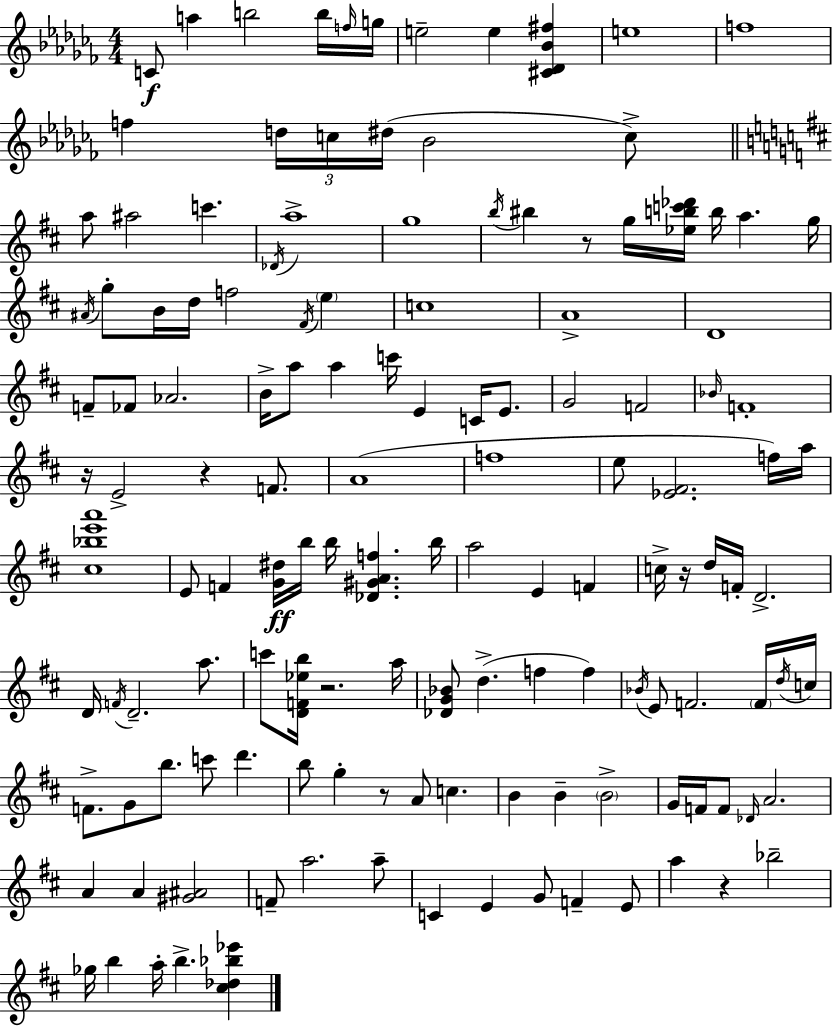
X:1
T:
M:4/4
L:1/8
K:Abm
!f!=C =a2 =b4 =b/2 {=f/2} =g/2 | !tenuto!=e4 =e2 [^CDB^f]2 | =e8 | =f8 |
=f2 (3=d/2 =c/2 (^d/2 B4 !accent!=c) ||
K:D
a ^a4 =c'3 | {/_D/2} !accent!a8 | g8 | {/b/2} ^b2 z g/2 [_e=b=c'_d']/2 =b/2 a3 g/2 |
{/^A/2} .g B/2 d/2 =f4 {/^F/2} e2 | =c8 | !accent!A8 | D8 |
!tenuto!=F _F _A6 | !accent!B/2 a a2 =c'/2 E2 =C/2 E3/2 | G4 =F4 | {_B/2} .=F8 |
z/2 !accent!E4 z2 =F3/2 | (A8 | =f8 | e [_EF]6 =f/2) a/2 |
[c_be'a']8 | E =F2 !ff![G^d]/2 b/2 b/2 [_D^GA=f]3 b/2 | a4 E2 =F2 | !accent!=c/2 z/2 d/2 .=F/2 !accent!D6 |
D/2 {/=F/2} !tenuto!D6 a3/2 | =c' [D=F_eb]/2 z6 a/2 | [_DG_B] (!accent!=d3 =f2 =f2) | {/_B/2} E =F6 =F/2 {/d/2} =c/2 |
!accent!=F3/2 G b3/2 =c' d'3 | b .g2 z A =c3 | B2 !tenuto!B2 !accent!B4 | G/2 =F/2 =F {_D/2} A6 |
A2 A2 [^G^A]4 | !tenuto!=F a6 !tenuto!a | =C2 E2 G !tenuto!=F2 E | a2 z2 !tenuto!_b4 |
_g/2 b2 .a/2 !accent!b3 [c_d_b_e']2 |]